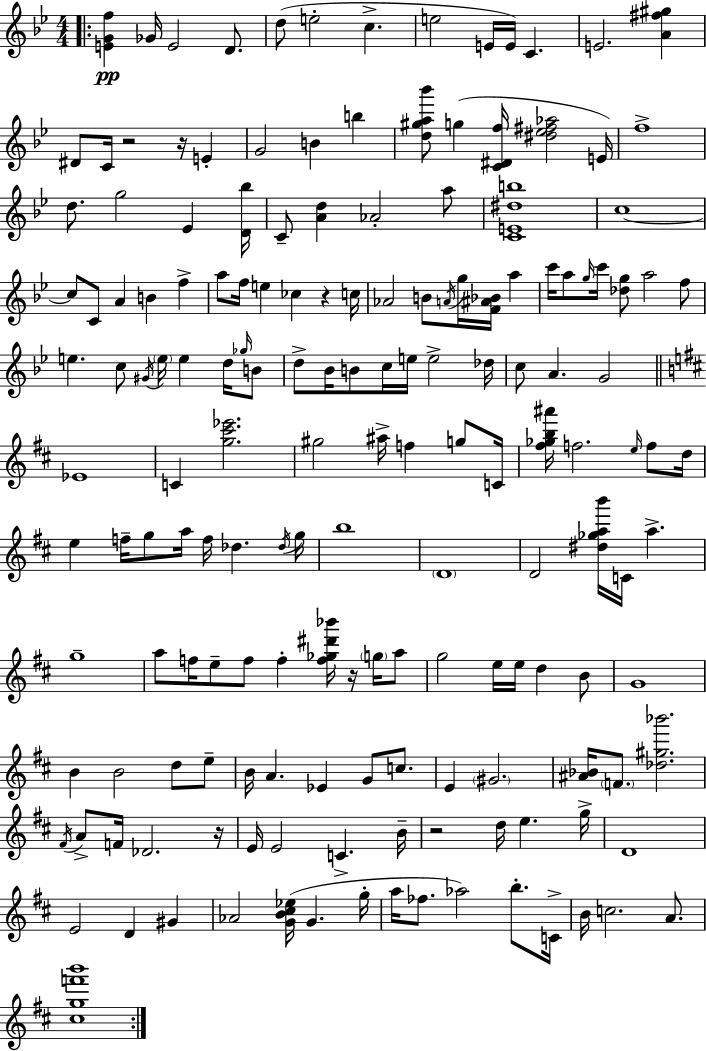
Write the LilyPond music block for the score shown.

{
  \clef treble
  \numericTimeSignature
  \time 4/4
  \key g \minor
  \repeat volta 2 { \bar ".|:" <e' g' f''>4\pp ges'16 e'2 d'8. | d''8( e''2-. c''4.-> | e''2 e'16 e'16) c'4. | e'2. <a' fis'' gis''>4 | \break dis'8 c'16 r2 r16 e'4-. | g'2 b'4 b''4 | <d'' gis'' a'' bes'''>8 g''4( <c' dis' f''>16 <dis'' ees'' fis'' aes''>2 e'16) | f''1-> | \break d''8. g''2 ees'4 <d' bes''>16 | c'8-- <a' d''>4 aes'2-. a''8 | <c' e' dis'' b''>1 | c''1~ | \break c''8 c'8 a'4 b'4 f''4-> | a''8 f''16 e''4 ces''4 r4 c''16 | aes'2 b'8 \acciaccatura { a'16 } g''16 <f' ais' bes'>16 a''4 | c'''16 a''8 \grace { g''16 } c'''16 <des'' g''>8 a''2 f''8 | \break e''4. c''8 \acciaccatura { gis'16 } \parenthesize e''16 e''4 d''16 \grace { ges''16 } b'8 | d''8-> bes'16 b'8 c''16 e''16 e''2-> des''16 | c''8 a'4. g'2 | \bar "||" \break \key b \minor ees'1 | c'4 <g'' cis''' ees'''>2. | gis''2 ais''16-> f''4 g''8 c'16 | <fis'' ges'' b'' ais'''>16 f''2. \grace { e''16 } f''8 d''16 | \break e''4 f''16-- g''8 a''16 f''16 des''4. \acciaccatura { des''16 } g''16 | b''1 | \parenthesize d'1 | d'2 <dis'' ges'' a'' b'''>16 c'16 a''4.-> | \break g''1-- | a''8 f''16 e''8-- f''8 f''4-. <f'' ges'' dis''' bes'''>16 r16 \parenthesize g''16 a''8 | g''2 e''16 e''16 d''4 b'8 | g'1 | \break b'4 b'2 d''8 e''8-- | b'16 a'4. ees'4 g'8 c''8. | e'4 \parenthesize gis'2. | <ais' bes'>16 \parenthesize f'8. <des'' gis'' bes'''>2. | \break \acciaccatura { fis'16 } a'8-> f'16 des'2. r16 | e'16 e'2 c'4.-> b'16-- | r2 d''16 e''4. g''16-> | d'1 | \break e'2 d'4 gis'4 | aes'2 <g' b' cis'' ees''>16( g'4. g''16-. | a''16 fes''8. aes''2) b''8.-. c'16-> | b'16 c''2. a'8. | \break <cis'' g'' f''' b'''>1 | }
}